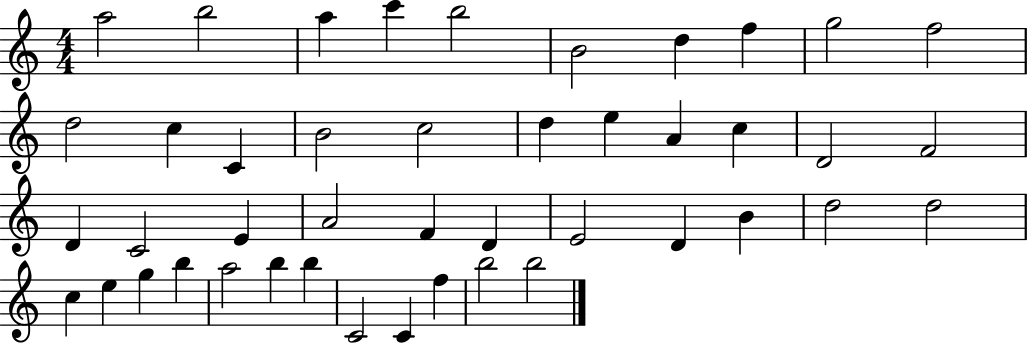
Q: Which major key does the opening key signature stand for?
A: C major